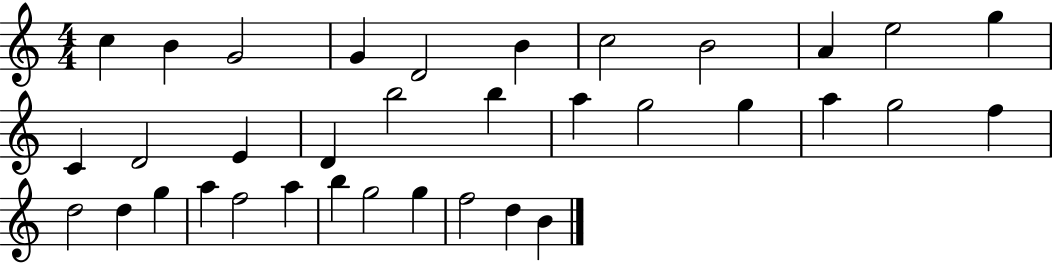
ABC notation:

X:1
T:
M:4/4
L:1/8
K:C
c2 B2 G4 | G2 D4 B2 | c4 B4 | A2 e4 g2 |
C2 D4 E2 | D2 b4 b2 | a2 g4 g2 | a2 g4 f2 |
d4 d2 g2 | a2 f4 a2 | b2 g4 g2 | f4 d2 B2 |]